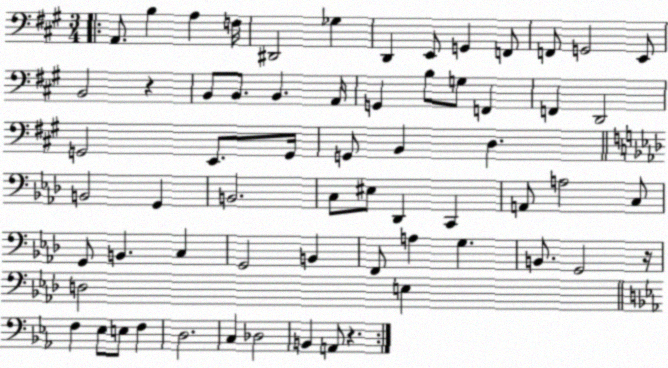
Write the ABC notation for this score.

X:1
T:
M:3/4
L:1/8
K:A clef=bass
|: A,,3/2 B,2 A,2 =F,/2 | ^D,,4 _G,2 | D,,2 E,, =G,,2 =F,, | =F,, =G,,4 E,, |
B,,4 z2 | B,, B,,3/2 B,,3 A,,/2 | =G,,2 B, =G, =F,,2 | =F,,2 D,,4 |
=G,,4 E,,3/2 =G,,/2 | =G,, B,,2 D,3 ||
K:Ab clef=bass
=B,,4 G,,2 | =B,,6 | C, ^E, D,,2 C,,2 | =A,, =A,4 C, |
G,, =B,,3 C,2 | G,,4 =B,,2 | F,, =A,2 G,3 | =B,,3/2 G,,4 z/2 |
=D,4 =E,2 ||
K:Cm clef=bass
F,2 E, =E, F,2 | D,6 | C,2 _D,4 | =B,,2 =A,, z3 :|